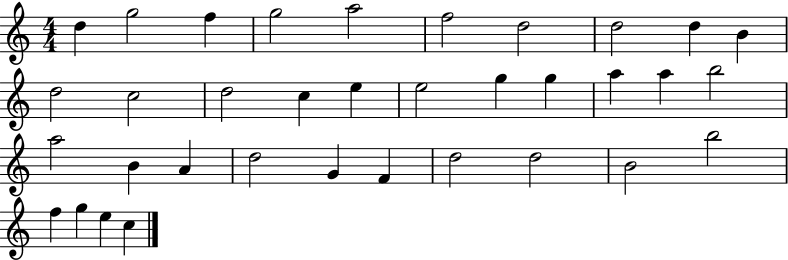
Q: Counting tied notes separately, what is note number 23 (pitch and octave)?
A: B4